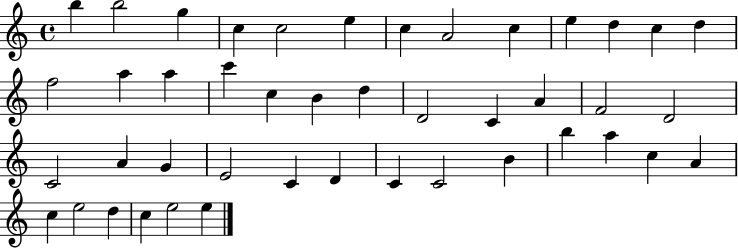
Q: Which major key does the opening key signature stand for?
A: C major